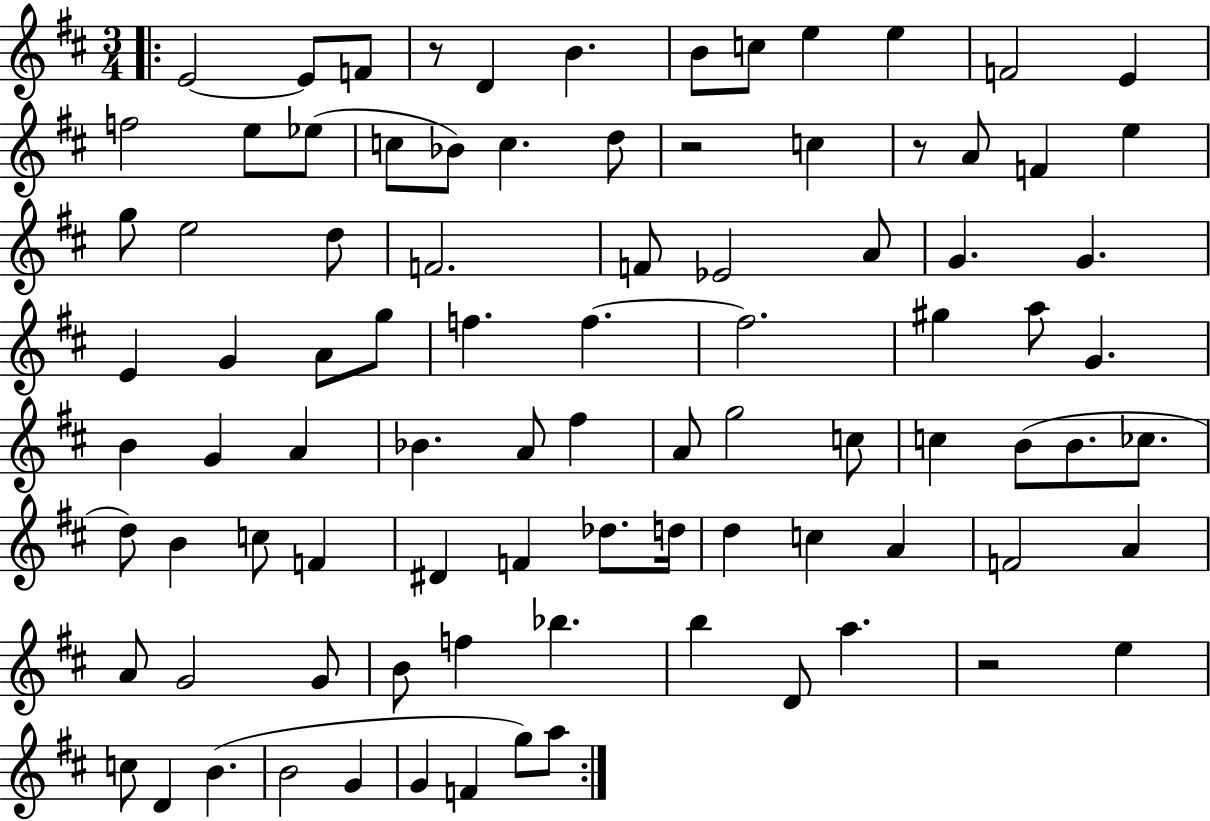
X:1
T:
M:3/4
L:1/8
K:D
|: E4- E =F | z D2 B3 | B =c e2 e2 | =F4 E2 |
=f4 e (_e | =c _B) =c3 d | z4 =c2 | z A =F2 e2 |
g e4 d | =F6 | =F _E4 A | G3 G3 |
E2 G2 A g | =f3 =f3- | =f6 | ^g2 a =G3 |
B2 G2 A2 | _B3 A f2 | A g4 =c | =c2 (B B3/2 _c3/2 |
d) B2 =c =F2 | ^D2 =F2 _d3/2 =d/2 | d2 =c2 A2 | =F4 A2 |
A G4 G | B =f2 _b3 | b2 D a3 | z4 e2 |
=c D2 (B3 | B4 G2 | G2 =F2 g) a :|